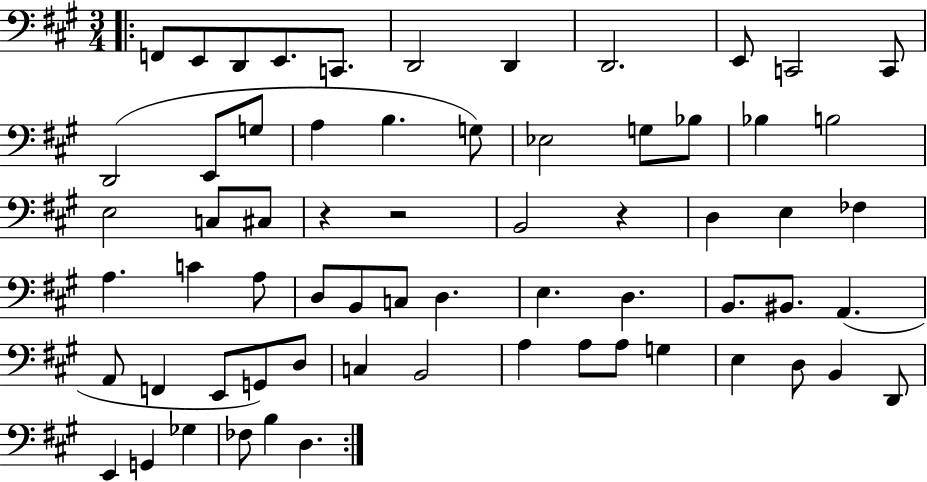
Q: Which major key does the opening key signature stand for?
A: A major